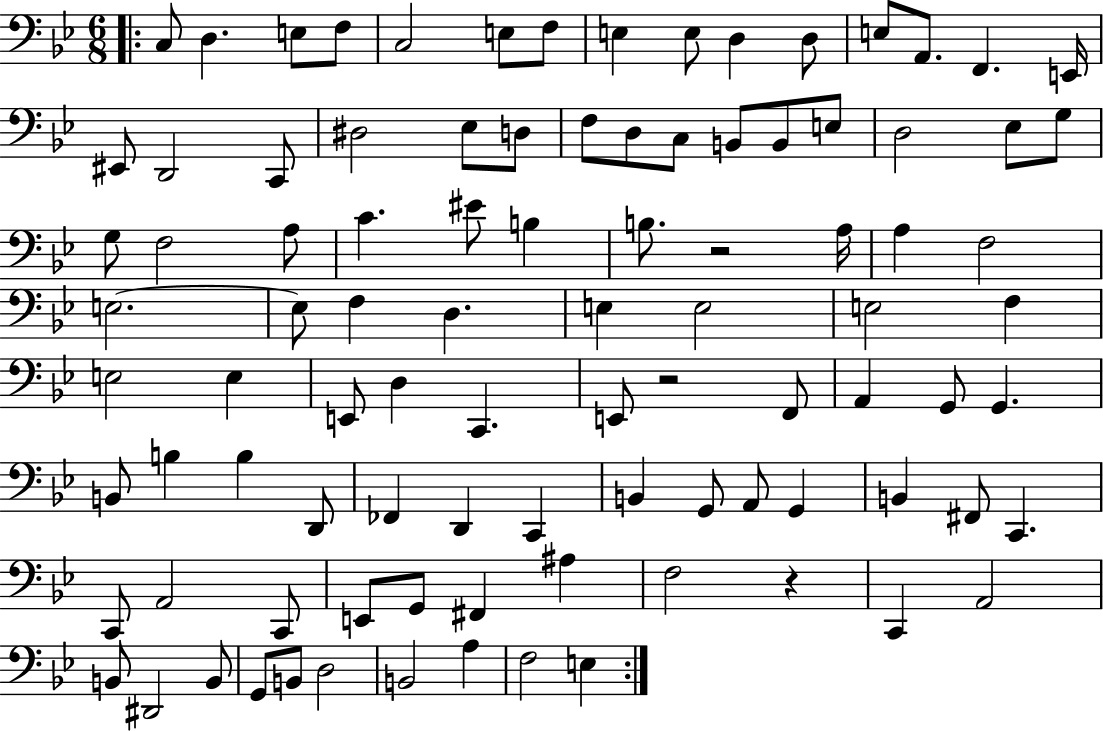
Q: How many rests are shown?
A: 3